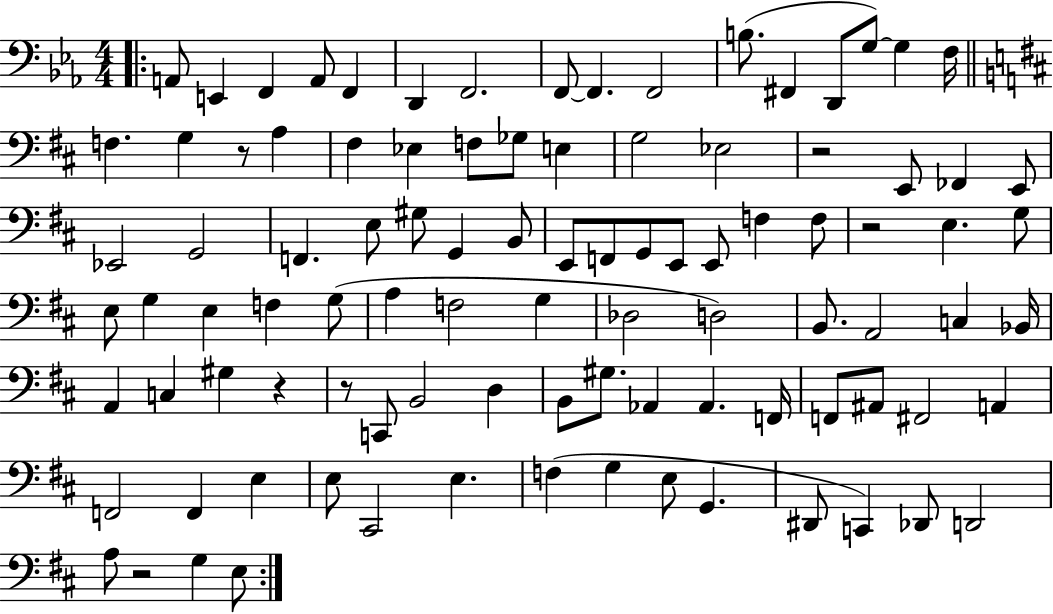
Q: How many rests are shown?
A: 6